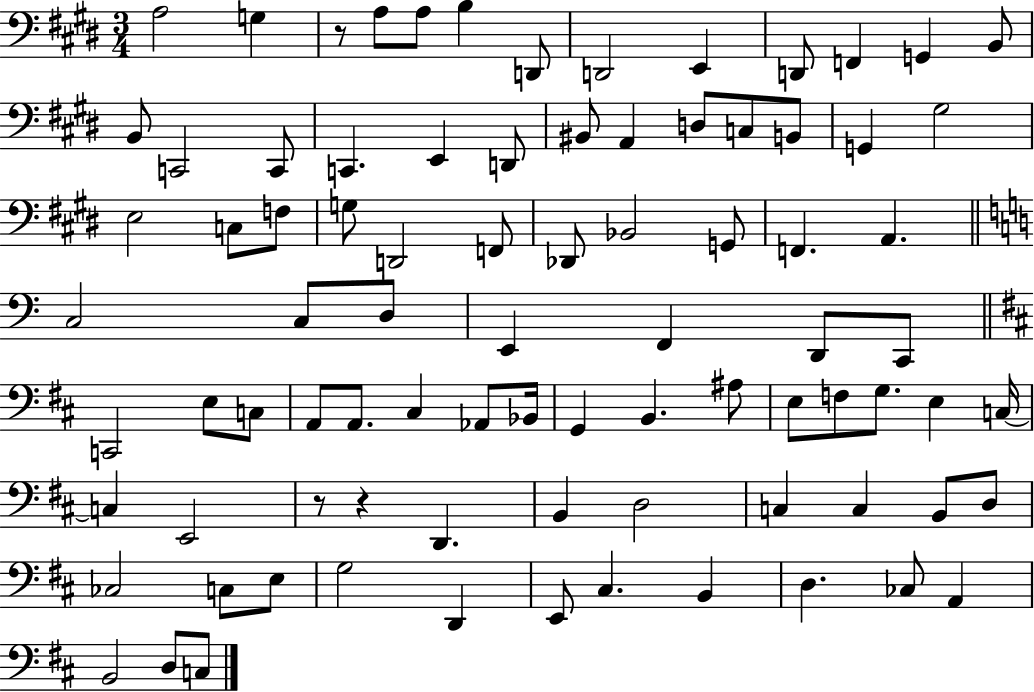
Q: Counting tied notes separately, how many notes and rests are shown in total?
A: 85